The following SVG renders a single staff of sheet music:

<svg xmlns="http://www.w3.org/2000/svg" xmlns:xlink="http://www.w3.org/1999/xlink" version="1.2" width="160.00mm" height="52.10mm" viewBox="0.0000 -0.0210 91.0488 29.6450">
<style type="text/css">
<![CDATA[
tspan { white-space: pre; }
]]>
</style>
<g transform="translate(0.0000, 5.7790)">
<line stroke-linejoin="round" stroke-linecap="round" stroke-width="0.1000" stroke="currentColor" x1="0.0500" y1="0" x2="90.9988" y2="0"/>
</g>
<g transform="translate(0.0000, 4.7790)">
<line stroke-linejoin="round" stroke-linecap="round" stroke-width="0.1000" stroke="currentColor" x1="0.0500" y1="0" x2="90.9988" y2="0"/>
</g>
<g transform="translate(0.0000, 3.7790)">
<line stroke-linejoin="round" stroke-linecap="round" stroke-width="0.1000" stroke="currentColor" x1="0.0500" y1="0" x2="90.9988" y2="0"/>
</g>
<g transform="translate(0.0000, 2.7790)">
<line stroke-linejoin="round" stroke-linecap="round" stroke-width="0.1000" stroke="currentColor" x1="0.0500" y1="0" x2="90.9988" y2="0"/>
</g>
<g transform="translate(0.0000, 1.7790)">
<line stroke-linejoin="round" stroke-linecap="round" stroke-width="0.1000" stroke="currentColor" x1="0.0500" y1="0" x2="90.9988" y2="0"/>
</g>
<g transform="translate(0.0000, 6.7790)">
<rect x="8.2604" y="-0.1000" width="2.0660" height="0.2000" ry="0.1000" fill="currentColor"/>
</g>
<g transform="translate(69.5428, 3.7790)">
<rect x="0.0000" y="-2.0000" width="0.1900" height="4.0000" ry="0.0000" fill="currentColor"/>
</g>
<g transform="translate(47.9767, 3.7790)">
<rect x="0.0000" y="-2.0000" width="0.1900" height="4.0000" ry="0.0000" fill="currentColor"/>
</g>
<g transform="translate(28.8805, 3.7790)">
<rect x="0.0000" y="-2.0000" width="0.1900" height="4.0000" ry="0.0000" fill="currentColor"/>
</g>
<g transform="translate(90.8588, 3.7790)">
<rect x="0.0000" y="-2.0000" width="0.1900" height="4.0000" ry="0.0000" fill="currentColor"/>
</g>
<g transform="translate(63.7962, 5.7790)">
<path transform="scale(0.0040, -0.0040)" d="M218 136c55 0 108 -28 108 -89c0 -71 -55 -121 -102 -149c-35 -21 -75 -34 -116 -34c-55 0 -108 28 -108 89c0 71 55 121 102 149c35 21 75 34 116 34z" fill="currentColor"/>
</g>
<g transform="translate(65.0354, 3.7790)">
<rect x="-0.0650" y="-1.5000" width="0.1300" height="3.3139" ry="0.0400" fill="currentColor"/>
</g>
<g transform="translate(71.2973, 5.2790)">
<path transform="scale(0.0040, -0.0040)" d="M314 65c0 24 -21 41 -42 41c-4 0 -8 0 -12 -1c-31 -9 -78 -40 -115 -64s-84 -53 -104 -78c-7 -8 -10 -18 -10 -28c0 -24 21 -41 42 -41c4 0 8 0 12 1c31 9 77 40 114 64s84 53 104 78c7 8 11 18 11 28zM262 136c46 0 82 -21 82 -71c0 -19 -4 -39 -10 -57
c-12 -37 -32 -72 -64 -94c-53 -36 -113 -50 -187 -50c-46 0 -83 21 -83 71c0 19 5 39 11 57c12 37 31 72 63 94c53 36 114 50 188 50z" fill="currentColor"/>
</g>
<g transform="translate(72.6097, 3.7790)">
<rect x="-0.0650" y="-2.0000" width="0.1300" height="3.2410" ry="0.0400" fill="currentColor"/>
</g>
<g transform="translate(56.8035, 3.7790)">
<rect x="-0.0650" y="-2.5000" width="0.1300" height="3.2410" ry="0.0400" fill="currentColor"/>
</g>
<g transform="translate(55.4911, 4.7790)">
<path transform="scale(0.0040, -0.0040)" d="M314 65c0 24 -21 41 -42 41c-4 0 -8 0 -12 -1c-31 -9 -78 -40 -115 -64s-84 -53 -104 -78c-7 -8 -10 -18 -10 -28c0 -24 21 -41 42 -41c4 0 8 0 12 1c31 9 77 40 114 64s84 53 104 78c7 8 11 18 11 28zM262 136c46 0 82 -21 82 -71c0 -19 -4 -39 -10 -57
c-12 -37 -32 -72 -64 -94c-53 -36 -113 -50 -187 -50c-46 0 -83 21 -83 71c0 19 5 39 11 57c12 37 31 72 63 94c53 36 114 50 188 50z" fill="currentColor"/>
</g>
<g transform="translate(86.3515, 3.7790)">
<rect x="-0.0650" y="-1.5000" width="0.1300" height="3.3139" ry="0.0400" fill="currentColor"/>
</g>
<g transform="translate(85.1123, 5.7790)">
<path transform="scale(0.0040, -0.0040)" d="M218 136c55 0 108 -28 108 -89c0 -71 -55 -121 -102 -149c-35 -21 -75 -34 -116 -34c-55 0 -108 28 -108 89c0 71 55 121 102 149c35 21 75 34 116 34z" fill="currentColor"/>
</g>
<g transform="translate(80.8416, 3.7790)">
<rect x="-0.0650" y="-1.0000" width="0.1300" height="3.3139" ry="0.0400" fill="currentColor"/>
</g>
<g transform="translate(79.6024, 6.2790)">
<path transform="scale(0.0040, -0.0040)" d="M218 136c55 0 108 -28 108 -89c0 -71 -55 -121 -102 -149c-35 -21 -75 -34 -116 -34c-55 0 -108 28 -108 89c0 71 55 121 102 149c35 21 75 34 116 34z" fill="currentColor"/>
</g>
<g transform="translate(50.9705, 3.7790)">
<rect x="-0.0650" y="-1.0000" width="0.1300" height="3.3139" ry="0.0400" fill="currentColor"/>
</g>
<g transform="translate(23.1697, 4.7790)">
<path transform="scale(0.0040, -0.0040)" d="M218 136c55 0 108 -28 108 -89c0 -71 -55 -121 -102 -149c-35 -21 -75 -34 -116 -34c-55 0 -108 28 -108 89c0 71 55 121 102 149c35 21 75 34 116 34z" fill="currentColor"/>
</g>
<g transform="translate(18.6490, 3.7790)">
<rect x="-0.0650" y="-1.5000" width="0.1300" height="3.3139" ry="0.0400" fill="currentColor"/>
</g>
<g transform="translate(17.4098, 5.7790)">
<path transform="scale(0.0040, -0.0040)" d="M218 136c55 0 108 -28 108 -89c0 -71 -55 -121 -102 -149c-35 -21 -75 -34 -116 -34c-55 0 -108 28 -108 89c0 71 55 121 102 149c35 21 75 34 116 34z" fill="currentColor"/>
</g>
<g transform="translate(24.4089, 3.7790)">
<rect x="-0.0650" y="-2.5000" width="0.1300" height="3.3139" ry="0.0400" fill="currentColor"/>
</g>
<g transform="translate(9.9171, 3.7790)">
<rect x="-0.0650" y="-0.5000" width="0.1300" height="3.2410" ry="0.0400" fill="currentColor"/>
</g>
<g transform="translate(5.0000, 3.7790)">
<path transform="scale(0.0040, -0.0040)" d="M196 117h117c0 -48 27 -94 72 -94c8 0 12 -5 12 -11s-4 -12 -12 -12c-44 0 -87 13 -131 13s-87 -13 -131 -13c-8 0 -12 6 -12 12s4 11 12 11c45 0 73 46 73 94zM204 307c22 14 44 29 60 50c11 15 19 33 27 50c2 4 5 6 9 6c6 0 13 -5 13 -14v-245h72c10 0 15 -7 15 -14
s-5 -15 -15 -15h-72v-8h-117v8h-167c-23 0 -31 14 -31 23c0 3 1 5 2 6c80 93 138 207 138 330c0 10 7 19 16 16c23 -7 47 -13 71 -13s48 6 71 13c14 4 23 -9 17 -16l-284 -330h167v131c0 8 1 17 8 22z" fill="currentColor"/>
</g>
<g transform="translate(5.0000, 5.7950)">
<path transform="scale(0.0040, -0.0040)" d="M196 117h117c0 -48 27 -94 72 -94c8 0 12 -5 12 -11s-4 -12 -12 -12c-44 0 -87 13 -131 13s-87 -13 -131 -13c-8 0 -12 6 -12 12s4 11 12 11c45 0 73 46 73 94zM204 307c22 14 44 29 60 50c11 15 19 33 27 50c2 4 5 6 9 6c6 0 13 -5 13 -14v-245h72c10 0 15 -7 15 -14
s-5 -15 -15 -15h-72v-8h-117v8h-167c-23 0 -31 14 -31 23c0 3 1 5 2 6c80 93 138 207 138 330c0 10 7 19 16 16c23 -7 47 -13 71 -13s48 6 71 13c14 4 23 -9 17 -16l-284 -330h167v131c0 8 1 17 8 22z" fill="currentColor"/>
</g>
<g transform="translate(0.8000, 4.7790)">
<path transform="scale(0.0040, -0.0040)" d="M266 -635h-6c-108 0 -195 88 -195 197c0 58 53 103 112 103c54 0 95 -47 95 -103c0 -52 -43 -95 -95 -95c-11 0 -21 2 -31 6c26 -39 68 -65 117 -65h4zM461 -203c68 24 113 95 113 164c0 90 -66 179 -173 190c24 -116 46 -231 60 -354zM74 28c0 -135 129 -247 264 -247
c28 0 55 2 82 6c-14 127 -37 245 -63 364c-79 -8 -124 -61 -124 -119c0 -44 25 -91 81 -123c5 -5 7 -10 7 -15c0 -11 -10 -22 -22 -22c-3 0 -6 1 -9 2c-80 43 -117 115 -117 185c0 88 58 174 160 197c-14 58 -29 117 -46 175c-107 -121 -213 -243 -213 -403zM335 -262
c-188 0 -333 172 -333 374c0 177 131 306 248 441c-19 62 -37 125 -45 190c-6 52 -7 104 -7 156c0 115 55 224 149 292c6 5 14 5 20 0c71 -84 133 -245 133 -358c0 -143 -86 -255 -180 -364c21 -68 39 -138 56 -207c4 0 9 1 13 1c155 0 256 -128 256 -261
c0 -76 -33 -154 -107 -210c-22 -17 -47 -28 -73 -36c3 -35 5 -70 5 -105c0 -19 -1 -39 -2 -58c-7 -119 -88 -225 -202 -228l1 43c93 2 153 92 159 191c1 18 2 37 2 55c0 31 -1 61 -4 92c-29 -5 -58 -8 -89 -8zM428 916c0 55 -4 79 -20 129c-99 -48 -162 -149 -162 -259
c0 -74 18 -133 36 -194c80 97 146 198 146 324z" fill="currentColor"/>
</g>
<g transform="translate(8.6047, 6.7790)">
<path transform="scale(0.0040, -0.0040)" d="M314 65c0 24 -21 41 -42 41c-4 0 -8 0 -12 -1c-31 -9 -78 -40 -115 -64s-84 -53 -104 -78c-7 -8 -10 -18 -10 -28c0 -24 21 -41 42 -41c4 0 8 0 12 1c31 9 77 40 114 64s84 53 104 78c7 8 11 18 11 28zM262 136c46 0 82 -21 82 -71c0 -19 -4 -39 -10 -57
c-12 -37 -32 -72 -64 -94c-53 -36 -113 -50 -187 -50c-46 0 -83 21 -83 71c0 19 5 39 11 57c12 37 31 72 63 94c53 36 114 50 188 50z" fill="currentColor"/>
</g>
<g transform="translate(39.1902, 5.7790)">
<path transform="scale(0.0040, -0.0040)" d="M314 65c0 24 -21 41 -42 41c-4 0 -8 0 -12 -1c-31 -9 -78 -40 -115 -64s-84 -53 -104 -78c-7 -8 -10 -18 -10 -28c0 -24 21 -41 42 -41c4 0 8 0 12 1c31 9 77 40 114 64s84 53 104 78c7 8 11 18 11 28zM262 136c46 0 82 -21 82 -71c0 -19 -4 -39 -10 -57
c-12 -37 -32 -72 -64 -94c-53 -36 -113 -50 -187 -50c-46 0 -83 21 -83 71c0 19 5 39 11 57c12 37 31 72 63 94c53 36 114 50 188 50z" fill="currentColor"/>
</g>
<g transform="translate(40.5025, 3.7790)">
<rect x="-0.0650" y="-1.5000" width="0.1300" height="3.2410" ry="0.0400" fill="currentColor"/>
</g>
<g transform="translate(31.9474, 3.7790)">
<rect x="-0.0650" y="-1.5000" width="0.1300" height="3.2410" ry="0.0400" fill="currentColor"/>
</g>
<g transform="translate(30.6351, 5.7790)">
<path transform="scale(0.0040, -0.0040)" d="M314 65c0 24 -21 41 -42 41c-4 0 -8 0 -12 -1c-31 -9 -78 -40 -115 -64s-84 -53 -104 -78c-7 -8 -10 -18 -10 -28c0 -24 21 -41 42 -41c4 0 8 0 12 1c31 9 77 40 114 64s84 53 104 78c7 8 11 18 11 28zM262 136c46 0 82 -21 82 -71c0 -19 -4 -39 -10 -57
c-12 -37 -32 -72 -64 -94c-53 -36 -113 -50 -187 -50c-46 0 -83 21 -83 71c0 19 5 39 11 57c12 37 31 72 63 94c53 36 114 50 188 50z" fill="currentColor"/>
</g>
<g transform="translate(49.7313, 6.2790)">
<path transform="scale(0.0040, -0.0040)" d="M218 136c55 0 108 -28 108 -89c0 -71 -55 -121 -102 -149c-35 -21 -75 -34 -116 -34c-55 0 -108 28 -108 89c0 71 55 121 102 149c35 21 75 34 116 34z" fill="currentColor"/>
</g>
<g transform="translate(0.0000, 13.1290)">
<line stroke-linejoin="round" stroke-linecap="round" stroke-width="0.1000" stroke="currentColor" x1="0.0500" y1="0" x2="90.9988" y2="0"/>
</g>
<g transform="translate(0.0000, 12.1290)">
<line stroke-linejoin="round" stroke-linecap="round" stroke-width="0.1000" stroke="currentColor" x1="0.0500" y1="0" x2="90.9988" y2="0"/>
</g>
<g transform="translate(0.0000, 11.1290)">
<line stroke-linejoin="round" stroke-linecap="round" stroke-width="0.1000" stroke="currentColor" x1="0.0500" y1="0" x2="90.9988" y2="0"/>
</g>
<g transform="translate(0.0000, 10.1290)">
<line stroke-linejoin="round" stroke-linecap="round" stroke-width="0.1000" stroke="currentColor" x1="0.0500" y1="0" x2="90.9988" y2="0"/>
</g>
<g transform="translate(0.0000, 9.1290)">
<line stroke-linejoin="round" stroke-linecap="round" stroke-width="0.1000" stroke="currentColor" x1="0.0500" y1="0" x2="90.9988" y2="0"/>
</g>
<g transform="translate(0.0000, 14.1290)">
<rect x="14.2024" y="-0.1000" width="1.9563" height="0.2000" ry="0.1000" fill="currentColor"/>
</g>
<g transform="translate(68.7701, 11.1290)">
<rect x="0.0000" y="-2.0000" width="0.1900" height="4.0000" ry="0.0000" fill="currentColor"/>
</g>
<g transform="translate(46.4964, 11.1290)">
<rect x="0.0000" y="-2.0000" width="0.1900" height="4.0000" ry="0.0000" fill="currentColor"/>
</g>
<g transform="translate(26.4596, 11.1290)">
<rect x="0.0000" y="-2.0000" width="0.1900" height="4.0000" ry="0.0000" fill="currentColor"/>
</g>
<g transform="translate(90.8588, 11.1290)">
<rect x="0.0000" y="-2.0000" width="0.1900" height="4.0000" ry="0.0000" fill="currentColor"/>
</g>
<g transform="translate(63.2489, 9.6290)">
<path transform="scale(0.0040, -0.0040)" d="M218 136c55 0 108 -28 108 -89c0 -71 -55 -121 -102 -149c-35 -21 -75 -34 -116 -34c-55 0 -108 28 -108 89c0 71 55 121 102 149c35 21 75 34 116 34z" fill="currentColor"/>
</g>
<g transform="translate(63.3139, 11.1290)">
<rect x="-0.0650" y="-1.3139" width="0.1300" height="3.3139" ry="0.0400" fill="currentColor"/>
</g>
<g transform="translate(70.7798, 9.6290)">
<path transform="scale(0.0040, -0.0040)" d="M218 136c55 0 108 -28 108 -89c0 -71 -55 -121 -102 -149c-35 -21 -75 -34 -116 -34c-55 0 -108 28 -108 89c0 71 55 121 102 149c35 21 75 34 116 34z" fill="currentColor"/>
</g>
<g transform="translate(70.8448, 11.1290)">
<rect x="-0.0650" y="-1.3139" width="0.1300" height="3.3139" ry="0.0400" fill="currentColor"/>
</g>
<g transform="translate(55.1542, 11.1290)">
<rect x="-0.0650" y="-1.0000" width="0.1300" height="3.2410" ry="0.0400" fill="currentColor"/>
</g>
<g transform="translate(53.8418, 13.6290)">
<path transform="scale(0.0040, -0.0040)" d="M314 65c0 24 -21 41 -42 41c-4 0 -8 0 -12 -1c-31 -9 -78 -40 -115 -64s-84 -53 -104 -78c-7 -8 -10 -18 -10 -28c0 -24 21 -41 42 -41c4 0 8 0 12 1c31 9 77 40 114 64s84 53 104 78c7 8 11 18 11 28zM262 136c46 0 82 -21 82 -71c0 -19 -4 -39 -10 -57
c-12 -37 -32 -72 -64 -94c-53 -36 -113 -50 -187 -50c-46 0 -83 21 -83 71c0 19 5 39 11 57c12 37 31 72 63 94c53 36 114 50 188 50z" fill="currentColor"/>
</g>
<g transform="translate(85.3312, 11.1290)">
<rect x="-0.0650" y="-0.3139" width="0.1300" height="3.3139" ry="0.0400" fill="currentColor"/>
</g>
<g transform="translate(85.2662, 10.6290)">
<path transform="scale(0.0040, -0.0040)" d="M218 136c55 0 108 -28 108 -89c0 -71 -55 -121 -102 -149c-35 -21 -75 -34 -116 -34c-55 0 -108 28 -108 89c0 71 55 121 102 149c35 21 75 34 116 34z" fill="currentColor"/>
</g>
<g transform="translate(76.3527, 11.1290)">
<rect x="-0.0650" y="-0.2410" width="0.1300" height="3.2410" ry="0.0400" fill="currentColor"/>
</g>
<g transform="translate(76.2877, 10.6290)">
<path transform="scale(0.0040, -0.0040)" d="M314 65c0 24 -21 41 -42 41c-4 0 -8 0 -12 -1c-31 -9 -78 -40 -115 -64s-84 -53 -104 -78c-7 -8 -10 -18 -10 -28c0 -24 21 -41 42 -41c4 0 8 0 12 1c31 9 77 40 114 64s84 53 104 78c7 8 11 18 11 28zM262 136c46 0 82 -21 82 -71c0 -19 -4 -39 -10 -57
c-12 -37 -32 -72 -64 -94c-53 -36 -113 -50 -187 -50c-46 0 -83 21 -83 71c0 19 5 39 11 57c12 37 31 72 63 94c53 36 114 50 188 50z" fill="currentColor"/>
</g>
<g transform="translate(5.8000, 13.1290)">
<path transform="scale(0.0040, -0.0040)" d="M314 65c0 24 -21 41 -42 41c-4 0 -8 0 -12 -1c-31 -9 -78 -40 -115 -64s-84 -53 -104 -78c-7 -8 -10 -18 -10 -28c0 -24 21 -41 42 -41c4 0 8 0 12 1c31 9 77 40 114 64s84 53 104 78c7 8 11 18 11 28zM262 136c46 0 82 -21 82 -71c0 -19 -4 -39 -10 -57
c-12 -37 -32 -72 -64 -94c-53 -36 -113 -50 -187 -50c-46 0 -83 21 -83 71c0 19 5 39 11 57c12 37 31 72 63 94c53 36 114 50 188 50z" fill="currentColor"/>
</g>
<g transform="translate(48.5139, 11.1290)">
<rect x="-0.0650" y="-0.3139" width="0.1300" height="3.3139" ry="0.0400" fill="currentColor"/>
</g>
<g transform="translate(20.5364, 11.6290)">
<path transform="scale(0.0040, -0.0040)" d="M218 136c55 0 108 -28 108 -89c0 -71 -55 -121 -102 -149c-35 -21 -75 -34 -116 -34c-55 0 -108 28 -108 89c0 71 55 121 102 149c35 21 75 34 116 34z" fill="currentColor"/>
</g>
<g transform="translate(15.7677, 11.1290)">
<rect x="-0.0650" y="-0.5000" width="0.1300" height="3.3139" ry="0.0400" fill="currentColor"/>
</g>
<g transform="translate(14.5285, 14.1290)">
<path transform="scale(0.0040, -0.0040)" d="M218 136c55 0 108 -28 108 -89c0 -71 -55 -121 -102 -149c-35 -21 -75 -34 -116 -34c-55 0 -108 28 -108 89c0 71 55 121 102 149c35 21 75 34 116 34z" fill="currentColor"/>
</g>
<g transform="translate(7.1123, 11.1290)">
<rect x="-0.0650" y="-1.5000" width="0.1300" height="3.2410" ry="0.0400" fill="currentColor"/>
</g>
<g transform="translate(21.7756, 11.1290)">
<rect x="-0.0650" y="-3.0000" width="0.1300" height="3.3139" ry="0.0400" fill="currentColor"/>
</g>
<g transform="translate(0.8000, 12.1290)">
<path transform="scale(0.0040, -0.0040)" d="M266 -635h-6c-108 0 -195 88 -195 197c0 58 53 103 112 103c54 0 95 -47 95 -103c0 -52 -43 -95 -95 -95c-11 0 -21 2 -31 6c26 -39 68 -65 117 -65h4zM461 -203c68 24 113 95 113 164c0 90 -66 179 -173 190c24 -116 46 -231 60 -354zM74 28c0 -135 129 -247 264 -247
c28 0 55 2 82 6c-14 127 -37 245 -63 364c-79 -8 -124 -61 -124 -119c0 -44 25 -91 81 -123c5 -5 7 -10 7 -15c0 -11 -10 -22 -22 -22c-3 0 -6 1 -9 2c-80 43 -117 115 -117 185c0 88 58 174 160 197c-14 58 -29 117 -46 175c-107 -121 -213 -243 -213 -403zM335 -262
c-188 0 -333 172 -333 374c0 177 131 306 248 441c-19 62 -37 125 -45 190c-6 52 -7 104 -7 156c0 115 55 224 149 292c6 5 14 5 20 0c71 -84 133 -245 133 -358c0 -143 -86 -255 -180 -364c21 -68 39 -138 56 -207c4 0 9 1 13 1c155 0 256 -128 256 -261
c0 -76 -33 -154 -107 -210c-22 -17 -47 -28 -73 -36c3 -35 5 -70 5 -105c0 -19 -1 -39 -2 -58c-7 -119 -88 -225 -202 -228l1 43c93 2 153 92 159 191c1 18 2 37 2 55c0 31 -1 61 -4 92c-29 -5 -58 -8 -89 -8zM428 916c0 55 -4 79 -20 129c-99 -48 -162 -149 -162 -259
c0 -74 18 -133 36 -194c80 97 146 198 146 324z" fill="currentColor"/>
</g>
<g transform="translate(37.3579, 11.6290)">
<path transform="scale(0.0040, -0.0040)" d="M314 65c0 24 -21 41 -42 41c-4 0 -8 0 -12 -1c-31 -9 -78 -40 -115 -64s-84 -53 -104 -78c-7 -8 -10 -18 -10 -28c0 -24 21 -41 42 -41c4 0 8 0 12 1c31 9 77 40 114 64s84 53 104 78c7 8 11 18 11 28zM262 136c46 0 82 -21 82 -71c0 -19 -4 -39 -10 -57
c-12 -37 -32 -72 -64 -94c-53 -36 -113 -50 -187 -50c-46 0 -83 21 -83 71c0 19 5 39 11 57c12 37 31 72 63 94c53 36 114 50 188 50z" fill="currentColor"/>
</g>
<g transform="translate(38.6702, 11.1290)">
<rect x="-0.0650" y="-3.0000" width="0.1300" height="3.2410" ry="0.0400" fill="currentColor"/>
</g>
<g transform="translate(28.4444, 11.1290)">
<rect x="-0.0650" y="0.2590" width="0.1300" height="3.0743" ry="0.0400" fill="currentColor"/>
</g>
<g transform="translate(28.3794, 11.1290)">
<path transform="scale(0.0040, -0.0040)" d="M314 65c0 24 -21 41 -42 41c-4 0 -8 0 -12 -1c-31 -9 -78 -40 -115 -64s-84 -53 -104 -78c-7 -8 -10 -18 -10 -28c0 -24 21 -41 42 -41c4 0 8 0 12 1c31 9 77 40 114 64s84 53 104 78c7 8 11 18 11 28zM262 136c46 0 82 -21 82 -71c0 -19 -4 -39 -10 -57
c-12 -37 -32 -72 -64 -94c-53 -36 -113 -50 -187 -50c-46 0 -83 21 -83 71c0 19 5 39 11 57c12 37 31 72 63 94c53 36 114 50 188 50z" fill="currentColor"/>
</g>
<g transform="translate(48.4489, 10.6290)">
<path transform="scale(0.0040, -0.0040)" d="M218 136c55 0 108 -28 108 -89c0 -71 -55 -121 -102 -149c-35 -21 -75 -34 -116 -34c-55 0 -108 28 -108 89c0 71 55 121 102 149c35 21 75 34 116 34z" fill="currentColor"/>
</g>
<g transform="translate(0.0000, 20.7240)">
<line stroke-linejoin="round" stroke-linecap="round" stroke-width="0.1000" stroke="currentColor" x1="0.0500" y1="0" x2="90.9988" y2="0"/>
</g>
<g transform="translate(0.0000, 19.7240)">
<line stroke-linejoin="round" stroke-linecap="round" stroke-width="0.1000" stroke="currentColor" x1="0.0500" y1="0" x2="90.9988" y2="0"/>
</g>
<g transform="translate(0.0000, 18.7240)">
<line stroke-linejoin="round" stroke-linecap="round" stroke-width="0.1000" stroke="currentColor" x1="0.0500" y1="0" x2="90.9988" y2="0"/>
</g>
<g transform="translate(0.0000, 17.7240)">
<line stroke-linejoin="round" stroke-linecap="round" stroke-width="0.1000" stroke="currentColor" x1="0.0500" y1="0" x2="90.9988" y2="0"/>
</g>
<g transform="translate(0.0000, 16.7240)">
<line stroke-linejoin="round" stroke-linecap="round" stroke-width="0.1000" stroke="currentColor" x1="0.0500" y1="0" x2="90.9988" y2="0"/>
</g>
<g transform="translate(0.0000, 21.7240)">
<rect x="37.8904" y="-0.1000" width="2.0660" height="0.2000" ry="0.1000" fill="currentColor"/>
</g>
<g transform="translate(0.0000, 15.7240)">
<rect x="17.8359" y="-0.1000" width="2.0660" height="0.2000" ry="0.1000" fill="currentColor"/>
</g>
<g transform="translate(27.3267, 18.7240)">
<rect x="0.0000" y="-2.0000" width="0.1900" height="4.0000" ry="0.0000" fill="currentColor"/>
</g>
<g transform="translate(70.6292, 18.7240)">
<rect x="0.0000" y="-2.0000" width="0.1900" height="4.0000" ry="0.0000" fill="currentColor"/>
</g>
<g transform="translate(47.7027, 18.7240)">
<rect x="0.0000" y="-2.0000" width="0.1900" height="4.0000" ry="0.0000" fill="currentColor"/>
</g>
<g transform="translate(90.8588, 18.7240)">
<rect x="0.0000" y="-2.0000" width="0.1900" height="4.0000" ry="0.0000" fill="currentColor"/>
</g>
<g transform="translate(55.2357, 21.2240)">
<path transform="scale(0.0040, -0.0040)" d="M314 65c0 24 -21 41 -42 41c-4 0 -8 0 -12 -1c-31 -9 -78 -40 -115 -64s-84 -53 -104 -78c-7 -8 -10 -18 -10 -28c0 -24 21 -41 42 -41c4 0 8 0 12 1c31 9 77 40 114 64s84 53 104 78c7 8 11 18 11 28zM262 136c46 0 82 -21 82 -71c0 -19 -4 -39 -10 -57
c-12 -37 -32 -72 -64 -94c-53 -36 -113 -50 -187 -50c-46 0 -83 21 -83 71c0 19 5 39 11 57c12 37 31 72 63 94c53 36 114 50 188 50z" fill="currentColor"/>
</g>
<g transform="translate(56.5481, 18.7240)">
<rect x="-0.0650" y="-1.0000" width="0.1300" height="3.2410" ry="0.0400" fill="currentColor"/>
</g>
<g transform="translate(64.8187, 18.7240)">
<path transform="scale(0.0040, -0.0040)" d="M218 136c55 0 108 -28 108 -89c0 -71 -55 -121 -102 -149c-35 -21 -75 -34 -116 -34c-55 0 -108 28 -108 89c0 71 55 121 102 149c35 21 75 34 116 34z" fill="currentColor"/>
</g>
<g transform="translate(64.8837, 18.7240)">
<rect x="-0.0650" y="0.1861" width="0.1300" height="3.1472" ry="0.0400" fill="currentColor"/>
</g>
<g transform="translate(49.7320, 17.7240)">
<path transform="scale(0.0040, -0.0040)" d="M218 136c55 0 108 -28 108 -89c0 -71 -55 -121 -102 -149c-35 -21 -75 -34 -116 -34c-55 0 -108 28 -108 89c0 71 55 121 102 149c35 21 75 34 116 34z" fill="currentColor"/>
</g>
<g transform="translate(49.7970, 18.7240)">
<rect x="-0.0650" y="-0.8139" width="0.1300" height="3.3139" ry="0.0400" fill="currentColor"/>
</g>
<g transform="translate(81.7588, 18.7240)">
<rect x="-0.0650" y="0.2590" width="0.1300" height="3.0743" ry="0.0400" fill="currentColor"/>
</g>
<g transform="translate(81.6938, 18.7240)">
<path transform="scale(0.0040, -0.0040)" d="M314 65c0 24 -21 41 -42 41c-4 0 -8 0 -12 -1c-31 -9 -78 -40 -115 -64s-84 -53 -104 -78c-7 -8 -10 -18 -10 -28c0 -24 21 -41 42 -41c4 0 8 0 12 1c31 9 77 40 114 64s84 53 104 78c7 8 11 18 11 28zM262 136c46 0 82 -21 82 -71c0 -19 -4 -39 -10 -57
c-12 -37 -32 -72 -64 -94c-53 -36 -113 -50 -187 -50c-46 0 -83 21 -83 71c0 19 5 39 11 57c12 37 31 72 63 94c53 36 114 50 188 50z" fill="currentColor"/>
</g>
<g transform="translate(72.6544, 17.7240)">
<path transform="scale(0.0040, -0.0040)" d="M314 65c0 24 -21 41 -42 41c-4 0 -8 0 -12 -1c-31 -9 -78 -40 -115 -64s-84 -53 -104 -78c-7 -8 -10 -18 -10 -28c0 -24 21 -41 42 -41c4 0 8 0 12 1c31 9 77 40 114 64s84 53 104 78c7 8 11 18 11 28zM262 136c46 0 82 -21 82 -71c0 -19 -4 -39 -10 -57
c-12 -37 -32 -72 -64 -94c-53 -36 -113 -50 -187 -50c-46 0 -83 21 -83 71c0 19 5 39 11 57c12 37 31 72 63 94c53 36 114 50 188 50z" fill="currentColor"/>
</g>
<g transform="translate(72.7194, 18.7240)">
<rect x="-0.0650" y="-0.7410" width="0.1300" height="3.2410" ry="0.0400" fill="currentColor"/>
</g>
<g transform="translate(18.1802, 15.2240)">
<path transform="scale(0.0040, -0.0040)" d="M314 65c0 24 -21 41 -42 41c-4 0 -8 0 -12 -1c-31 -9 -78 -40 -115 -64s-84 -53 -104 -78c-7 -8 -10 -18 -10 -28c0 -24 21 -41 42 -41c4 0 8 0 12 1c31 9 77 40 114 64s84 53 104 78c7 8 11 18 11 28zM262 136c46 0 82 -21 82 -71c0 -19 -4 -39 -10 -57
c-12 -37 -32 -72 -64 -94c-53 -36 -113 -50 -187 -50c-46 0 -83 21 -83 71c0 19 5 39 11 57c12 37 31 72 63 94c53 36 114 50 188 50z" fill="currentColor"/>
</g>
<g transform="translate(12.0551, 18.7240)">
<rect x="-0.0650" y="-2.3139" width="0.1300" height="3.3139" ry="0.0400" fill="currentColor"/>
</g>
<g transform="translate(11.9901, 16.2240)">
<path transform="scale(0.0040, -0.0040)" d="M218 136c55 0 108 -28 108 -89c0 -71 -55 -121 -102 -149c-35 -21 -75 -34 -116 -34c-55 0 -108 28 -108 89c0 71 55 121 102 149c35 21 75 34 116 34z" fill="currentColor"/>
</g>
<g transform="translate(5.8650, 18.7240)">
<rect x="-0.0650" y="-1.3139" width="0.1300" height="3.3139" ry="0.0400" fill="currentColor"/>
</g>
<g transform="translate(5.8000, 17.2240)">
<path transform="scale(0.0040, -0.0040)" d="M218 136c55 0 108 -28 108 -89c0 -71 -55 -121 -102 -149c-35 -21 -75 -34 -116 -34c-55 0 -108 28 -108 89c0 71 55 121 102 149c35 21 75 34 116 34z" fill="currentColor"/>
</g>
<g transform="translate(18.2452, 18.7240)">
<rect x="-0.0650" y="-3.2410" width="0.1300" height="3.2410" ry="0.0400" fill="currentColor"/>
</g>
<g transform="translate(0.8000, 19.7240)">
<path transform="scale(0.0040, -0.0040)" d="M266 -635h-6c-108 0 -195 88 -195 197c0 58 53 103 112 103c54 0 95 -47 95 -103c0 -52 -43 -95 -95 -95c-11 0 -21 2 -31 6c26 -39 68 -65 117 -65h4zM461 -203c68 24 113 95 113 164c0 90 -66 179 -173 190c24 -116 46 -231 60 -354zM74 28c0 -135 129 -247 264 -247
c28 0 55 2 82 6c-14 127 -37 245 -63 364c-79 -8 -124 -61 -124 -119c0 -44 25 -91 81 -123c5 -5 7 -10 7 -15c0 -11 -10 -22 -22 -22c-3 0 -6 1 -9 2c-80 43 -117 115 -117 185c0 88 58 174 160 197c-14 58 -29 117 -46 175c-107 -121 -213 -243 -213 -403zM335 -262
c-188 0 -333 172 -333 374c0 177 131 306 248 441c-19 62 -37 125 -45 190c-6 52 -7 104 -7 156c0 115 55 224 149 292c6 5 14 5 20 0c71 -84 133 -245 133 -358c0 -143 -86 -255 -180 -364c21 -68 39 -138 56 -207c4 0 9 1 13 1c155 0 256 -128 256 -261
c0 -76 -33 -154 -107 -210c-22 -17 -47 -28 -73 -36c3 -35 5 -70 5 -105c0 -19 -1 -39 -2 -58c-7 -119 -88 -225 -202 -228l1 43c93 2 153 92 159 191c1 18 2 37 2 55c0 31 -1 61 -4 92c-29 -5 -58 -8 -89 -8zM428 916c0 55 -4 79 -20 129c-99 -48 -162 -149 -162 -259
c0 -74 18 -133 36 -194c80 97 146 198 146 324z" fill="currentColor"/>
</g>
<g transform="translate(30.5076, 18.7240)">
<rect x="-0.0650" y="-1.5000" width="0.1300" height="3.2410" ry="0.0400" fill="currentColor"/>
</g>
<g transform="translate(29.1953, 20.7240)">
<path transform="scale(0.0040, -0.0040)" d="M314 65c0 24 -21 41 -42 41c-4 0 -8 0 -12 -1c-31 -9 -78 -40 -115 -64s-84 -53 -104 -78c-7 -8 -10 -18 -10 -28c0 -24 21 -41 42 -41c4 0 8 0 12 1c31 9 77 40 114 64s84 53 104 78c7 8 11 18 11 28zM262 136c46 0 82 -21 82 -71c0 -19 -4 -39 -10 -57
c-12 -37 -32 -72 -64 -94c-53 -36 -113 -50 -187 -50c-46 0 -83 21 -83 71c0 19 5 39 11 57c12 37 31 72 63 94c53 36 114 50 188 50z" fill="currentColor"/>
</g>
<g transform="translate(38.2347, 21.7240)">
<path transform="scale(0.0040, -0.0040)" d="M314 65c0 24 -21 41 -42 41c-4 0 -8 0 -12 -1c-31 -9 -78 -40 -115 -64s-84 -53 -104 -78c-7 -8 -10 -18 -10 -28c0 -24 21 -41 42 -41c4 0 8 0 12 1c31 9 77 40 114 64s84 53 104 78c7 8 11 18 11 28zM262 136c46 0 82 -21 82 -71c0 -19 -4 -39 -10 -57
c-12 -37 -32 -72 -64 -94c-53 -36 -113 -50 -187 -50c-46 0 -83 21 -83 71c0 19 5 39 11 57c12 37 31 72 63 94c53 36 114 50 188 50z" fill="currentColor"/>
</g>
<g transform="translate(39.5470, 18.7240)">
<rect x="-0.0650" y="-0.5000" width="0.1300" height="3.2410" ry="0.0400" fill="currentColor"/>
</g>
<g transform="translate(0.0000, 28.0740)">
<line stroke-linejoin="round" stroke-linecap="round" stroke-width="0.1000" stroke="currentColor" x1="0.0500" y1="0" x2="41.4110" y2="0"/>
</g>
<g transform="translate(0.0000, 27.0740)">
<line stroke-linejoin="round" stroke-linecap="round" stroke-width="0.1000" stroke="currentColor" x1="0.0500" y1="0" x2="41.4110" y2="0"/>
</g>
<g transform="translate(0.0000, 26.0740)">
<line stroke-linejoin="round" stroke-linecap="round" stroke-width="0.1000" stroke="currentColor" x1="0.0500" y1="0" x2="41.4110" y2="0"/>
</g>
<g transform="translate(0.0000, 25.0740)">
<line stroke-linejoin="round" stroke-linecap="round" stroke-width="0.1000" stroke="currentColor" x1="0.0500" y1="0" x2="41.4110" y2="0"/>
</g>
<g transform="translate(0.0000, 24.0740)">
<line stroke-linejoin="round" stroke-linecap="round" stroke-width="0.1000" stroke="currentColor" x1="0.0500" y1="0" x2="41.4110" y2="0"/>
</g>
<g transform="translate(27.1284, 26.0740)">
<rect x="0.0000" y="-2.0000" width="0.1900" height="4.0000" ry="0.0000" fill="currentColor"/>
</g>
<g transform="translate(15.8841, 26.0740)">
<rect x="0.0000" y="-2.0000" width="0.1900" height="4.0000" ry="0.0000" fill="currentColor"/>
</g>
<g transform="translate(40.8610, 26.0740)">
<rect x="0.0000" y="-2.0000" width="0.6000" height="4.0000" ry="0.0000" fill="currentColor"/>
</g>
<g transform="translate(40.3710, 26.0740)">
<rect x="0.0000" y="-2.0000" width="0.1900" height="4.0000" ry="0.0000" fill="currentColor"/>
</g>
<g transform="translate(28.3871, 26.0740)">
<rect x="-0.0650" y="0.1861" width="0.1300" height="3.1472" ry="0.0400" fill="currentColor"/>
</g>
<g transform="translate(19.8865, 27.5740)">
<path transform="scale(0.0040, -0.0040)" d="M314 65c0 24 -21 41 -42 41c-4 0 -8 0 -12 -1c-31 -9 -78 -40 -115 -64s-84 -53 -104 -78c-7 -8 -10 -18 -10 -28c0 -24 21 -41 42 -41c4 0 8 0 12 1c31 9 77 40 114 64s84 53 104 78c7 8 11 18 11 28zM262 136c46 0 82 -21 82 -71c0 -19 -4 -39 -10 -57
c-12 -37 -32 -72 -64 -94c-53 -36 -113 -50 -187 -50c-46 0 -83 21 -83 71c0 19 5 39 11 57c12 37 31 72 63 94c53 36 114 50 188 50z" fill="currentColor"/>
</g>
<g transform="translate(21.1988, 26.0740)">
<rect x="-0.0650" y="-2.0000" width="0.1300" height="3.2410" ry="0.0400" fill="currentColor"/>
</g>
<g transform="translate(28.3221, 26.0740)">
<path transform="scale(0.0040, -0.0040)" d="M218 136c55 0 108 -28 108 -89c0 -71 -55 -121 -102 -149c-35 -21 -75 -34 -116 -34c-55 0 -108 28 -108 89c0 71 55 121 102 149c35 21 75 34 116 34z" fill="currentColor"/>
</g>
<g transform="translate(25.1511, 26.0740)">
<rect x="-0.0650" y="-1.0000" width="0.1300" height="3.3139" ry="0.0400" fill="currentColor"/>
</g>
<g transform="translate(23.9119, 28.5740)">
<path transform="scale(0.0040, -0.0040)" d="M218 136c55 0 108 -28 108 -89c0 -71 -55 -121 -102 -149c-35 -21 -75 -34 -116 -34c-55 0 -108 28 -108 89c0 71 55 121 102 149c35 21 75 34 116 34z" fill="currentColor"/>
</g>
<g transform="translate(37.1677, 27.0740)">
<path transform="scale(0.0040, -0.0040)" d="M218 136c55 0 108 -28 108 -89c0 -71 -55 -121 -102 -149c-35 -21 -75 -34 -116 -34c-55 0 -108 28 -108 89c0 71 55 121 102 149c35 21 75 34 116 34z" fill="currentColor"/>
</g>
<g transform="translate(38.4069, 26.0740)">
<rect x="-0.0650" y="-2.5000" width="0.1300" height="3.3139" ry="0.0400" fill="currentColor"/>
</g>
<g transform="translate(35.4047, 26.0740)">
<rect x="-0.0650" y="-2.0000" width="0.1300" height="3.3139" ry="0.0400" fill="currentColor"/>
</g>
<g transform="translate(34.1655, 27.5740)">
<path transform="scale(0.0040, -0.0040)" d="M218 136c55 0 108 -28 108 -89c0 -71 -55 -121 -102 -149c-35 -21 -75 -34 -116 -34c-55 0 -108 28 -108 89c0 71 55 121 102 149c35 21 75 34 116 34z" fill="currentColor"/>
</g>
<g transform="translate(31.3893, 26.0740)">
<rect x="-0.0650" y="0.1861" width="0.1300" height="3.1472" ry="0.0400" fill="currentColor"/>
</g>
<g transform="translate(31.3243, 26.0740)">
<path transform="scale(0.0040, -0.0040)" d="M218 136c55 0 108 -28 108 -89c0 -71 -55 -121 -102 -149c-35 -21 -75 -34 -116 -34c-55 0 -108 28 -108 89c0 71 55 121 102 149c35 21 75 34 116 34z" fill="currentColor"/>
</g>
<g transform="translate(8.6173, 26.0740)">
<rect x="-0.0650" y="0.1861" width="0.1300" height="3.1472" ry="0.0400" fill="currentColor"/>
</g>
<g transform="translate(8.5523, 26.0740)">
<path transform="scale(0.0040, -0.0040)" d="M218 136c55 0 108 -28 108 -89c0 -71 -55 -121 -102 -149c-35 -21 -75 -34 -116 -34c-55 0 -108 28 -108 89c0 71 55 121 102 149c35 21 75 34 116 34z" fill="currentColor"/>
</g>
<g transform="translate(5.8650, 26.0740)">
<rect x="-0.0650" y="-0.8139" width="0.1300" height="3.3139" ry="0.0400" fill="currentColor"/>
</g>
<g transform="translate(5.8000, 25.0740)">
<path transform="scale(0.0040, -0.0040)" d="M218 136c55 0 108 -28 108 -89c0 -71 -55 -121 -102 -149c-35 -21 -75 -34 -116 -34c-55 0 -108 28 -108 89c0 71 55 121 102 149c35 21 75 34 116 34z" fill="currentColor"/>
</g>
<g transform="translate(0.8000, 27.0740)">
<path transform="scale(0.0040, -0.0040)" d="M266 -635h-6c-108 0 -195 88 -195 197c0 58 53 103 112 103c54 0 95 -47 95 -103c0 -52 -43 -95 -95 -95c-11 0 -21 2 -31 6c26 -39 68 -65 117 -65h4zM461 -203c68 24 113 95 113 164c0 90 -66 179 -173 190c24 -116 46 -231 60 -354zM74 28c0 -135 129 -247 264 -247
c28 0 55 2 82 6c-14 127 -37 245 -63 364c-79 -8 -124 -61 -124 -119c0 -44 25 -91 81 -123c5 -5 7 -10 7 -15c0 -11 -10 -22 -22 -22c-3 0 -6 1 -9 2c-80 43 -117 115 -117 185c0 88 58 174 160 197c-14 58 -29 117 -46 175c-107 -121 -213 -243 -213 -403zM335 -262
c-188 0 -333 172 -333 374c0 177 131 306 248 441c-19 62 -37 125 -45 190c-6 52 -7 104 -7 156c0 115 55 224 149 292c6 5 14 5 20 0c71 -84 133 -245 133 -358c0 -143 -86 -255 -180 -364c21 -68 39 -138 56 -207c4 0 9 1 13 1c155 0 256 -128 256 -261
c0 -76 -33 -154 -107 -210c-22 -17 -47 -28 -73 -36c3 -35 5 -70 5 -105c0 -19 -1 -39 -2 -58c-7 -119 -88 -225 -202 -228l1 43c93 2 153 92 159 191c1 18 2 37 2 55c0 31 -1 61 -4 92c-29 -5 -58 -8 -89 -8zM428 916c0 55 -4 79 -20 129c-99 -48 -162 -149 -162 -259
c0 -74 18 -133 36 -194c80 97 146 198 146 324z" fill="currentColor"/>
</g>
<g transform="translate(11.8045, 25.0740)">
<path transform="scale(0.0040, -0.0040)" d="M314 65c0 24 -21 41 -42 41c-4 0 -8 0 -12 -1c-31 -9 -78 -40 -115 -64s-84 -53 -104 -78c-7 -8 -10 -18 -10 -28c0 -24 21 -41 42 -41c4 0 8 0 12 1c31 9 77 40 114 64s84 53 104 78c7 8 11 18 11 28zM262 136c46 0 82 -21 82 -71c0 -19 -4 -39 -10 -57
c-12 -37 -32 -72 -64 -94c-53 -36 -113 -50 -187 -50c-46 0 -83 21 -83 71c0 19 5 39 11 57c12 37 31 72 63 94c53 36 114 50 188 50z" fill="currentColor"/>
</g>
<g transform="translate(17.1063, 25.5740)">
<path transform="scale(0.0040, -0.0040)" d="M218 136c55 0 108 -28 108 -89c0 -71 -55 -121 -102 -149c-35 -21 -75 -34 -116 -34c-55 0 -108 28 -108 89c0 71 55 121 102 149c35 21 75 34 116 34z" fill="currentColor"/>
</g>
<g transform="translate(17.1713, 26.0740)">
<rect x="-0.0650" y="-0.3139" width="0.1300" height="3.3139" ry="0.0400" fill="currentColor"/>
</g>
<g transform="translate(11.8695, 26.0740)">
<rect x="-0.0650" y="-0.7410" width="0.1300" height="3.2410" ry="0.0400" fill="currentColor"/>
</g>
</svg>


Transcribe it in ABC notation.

X:1
T:
M:4/4
L:1/8
K:C
C4 E2 G2 | E4 E4 | D2 G4 E2 | F4 D2 E2 |
E4 C2 A2 | B4 A4 | c2 D4 e2 | e2 c4 c2 |
e2 g2 b4 | E4 C4 | d2 D4 B2 | d4 B4 |
d2 B2 d4 | c2 F4 D2 | B2 B2 F2 G2 |]